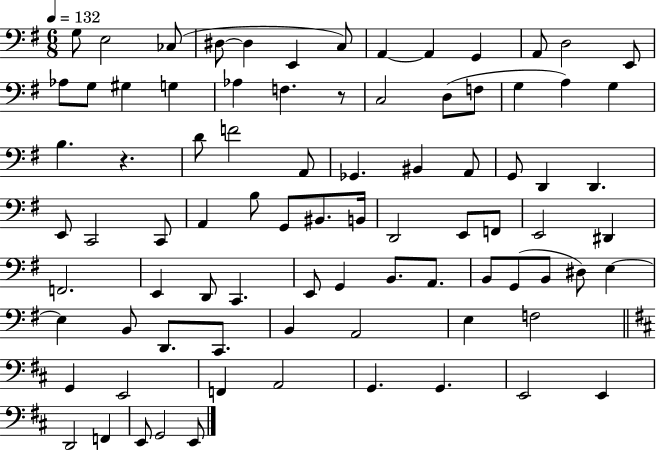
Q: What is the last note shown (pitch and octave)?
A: E2